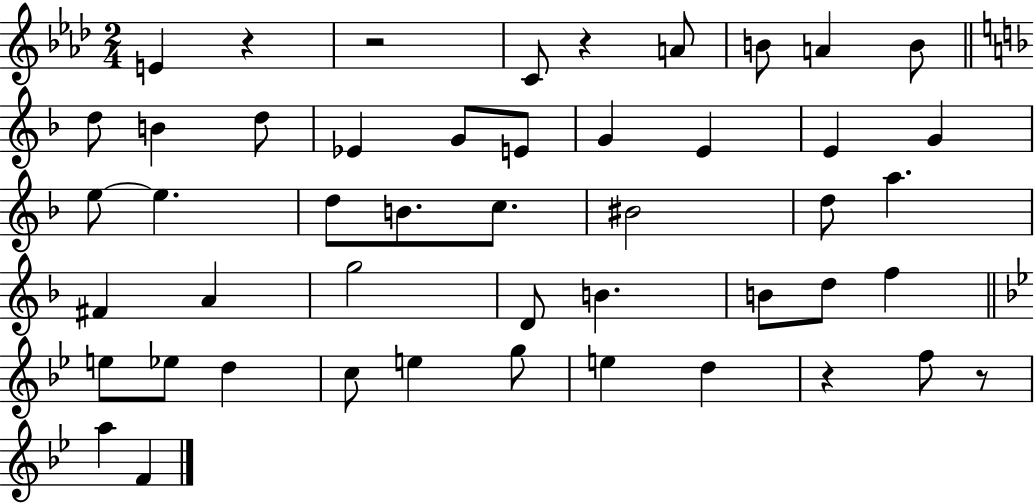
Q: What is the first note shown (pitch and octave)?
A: E4